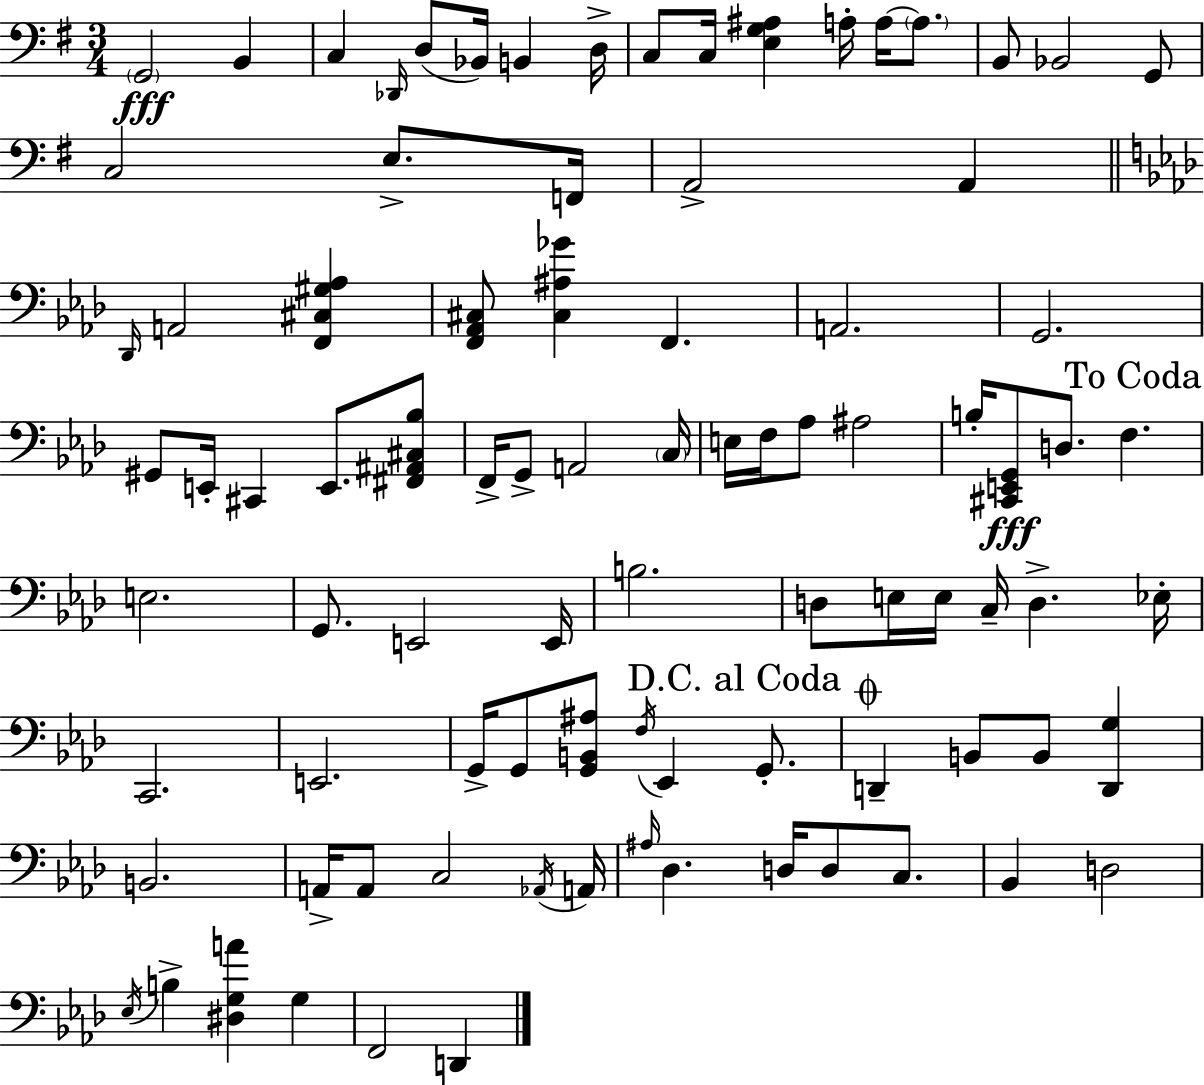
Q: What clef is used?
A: bass